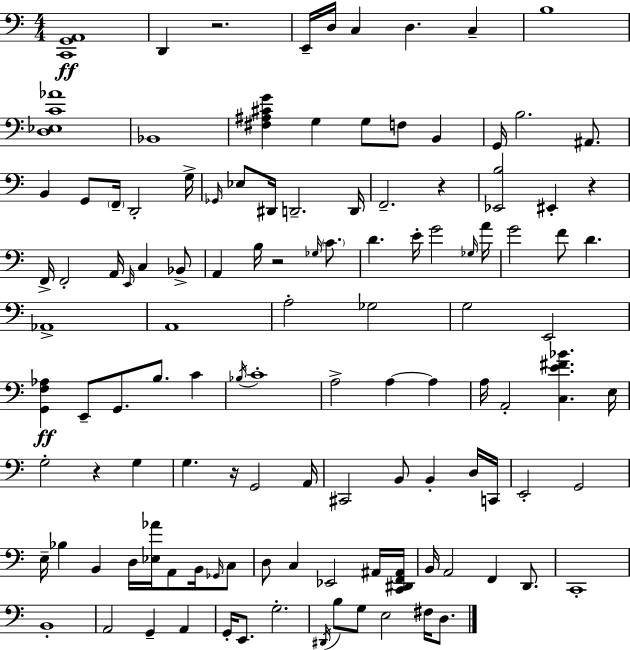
X:1
T:
M:4/4
L:1/8
K:Am clef=bass
!ff![C,,G,,A,,]8 | D,,2 z6 | !tenuto!E,,/2 D,/2 C,2 D,3 !tenuto!C,2 | B,8 |
[D,_E,C_A]8 | _B,,8 | [^F,^A,^CG]2 G,2 G, =F, B,,2 | G,,/2 B,6 ^A,,3/2 |
B,,2 G,, !tenuto!F,,/2 .D,,4 !accent!G,/2 | {_G,,/2} _E, ^D,,/2 !tenuto!=D,,6 =D,,/2 | !tenuto!F,,6 z2 | [_E,,B,]4 .^E,,2 z2 |
!accent!F,,/2 .F,,4 A,,/2 {E,,/2} C,2 !accent!_B,, | A,,2 B,/2 z4 {_G,/2} C3/2 | D3 .E/2 G4 {_G,/2} A/2 | G4 F D3 |
!accent!_A,,8 | A,,8 | .A,4 _G,4 | G,4 E,,4 |
!ff![G,,F,_A,]2 !tenuto!E,, G,,3/2 B,3/2 C2 | {/_B,/2} .C8 | !accent!A,4 A,2- A,2 | A,/2 .A,,4 [C,E^F_B]3 E,/2 |
.G,4 z2 G,2 | G,3 z/2 G,,4 A,,/2 | ^C,,4 B,, .B,,2 D,/2 =C,,/2 | .E,,4 G,,4 |
!tenuto!E,/2 _B,2 =B,,2 D,/2 [_E,_A]/2 =A,, =B,,/2 {_G,,/2} C, | D, C,2 _E,,4 ^A,,/2 [C,,^D,,F,,^A,,]/2 | B,,/2 A,,4 F,,2 D,,3/2 | .C,,8 |
.B,,8 | A,,4 !tenuto!G,,2 A,,2 | .G,,/2 E,,3/2 .G,6 | {/^D,,/2} B, G, E,4 ^F,/2 =D,3/2 |]